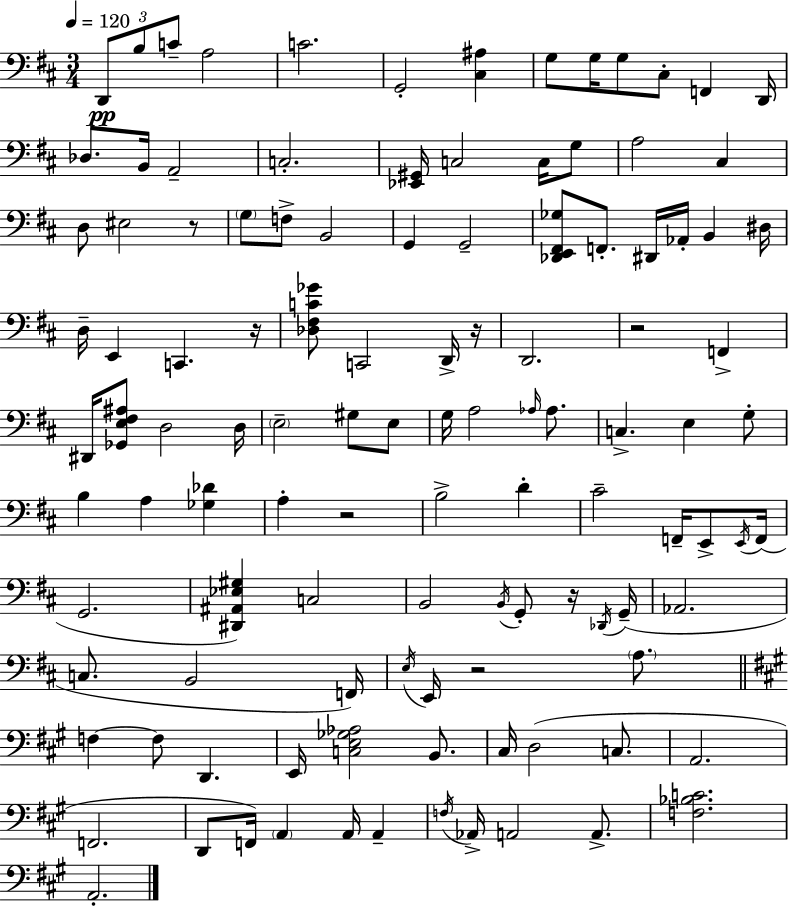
X:1
T:
M:3/4
L:1/8
Q:1/4=120
K:D clef=bass
(3!pp!D,, B, !tenuto!=C A,4 | =C6 | .G,,4 [C,^A,]2 | G, G,/2 G, .C, =F,,2 D,,/2 |
_D,3/2 B,,/2 !tenuto!A,,4 | .=C,6 | [_E,,^G,,]/2 =C,4 =C,/2 =G, | A,4 C,2 |
D, ^E,4 z | G, !accent!=F, B,,4 | G,,2 !tenuto!G,,4 | [_D,,E,,F,,_G,] .=F,,3/2 ^D,,/2 ._A,,/2 B,,2 ^D,/2 |
!tenuto!D,/2 E,,2 =C,,3 z/2 | [_D,F,=C_G] =C,,4 !accent!=D,,/2 z/2 | D,,6 | z4 !accent!=F,,2 |
^D,,/2 [_G,,E,F,^A,] =D,4 =D,/2 | !tenuto!E,4 ^G, E, | G,/2 A,4 {_A,/2} _A,3/2 | !accent!=C,3 E,2 .G, |
B,2 A,2 [_G,_D]2 | .A,2 z4 | !accent!B,4 .D2 | !tenuto!C4 !tenuto!=F,,/2 !accent!E,, {/E,,/2} (=F,,/2 |
G,,6 | [^D,,^A,,_E,^G,]2) =C,4 | B,,4 {/B,,/2} .G,, z/2 {/_D,,/2} (!tenuto!G,,/2 | _A,,6 |
=C,3/2 B,,4 =F,,/2) | {/E,/2} E,,/2 z4 A,3/2 ||
K:A clef=bass
=F,2- =F, D,,3 | E,,/2 [=C,E,_G,_A,]4 B,,3/2 | C,/2 (D,4 =C,3/2 | A,,6 |
=F,,6 | D,, =F,,/2) A,,2 A,,/2 !tenuto!A,,2 | {/=F,/2} !accent!_A,,/2 =A,,4 !accent!=A,,3/2 | [=F,_B,=C]6 |
.A,,6 |]